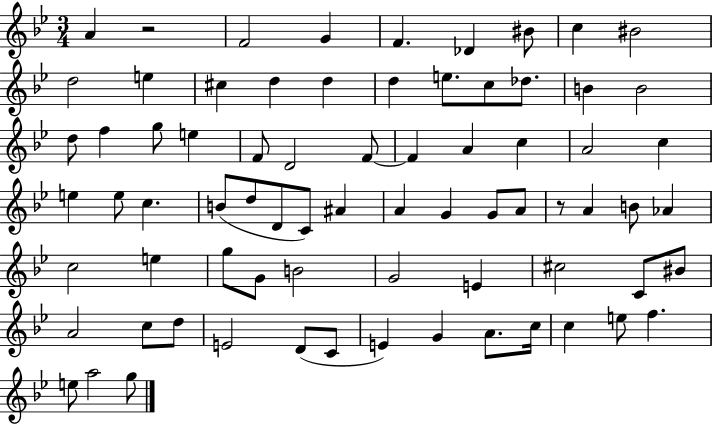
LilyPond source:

{
  \clef treble
  \numericTimeSignature
  \time 3/4
  \key bes \major
  a'4 r2 | f'2 g'4 | f'4. des'4 bis'8 | c''4 bis'2 | \break d''2 e''4 | cis''4 d''4 d''4 | d''4 e''8. c''8 des''8. | b'4 b'2 | \break d''8 f''4 g''8 e''4 | f'8 d'2 f'8~ | f'4 a'4 c''4 | a'2 c''4 | \break e''4 e''8 c''4. | b'8( d''8 d'8 c'8) ais'4 | a'4 g'4 g'8 a'8 | r8 a'4 b'8 aes'4 | \break c''2 e''4 | g''8 g'8 b'2 | g'2 e'4 | cis''2 c'8 bis'8 | \break a'2 c''8 d''8 | e'2 d'8( c'8 | e'4) g'4 a'8. c''16 | c''4 e''8 f''4. | \break e''8 a''2 g''8 | \bar "|."
}